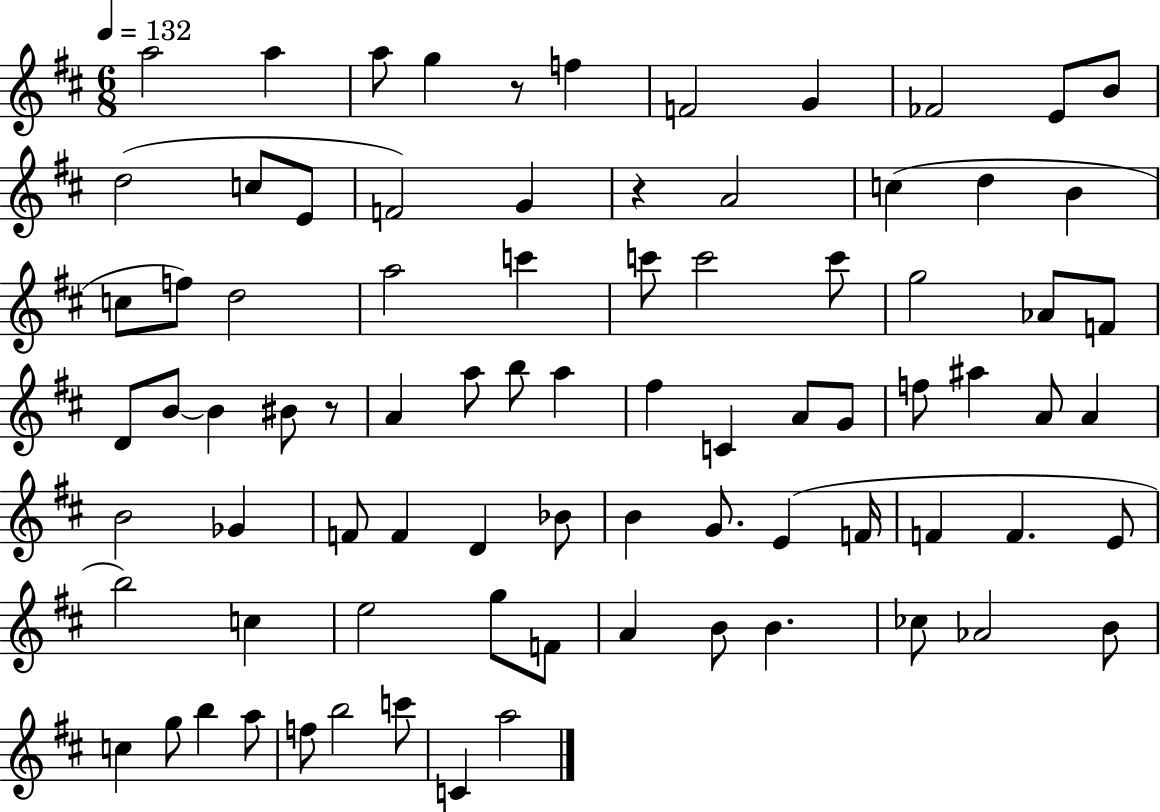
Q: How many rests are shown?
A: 3